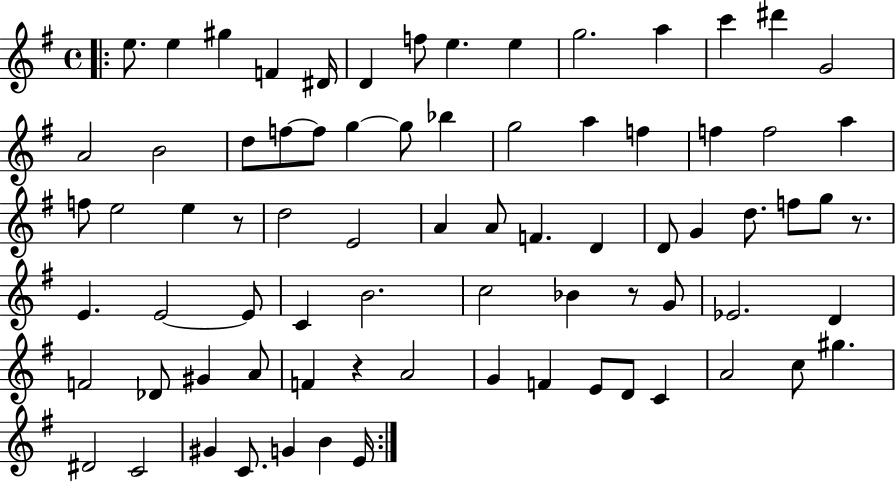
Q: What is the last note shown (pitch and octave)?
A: E4